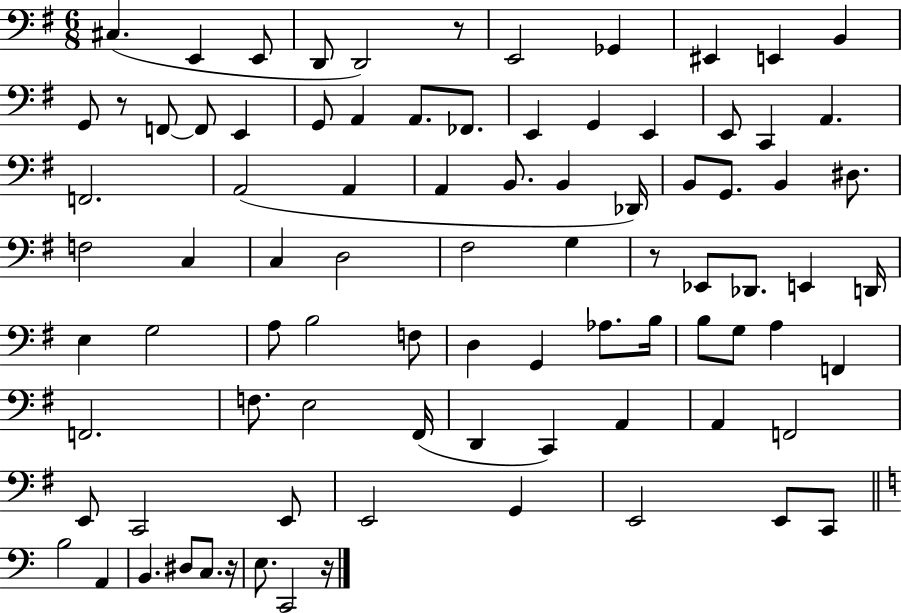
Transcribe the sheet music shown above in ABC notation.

X:1
T:
M:6/8
L:1/8
K:G clef=bass
(^C,3 E,,2 E,, | D,, D,,4) z | E,,4 _G,,2 | ^E,,2 =E,,2 B,,2 |
G,, z =F,,- =F,, E,,2 | G,, A,,2 A,,3/2 _F,,3/2 | E,,2 G,,2 E,,2 | E,, C,,2 A,,3 |
=F,,6 | (A,,4 A,,2 | A,,2 B,,3/2 B,,2 _D,,/2) | B,, G,,3/2 B,,2 ^D,3/2 |
=F,4 C,2 | C,2 D,4 | F,4 G,2 | z _E,, _D,,3/2 =E,,2 =D,,/2 |
E,2 G,4 | A, B,4 =F, | D,2 G,,2 _A,3/2 B,/2 | B, G, A,2 =F,,2 |
=F,,6 | =F,3/2 E,4 (^F,,/2 | D,,2 C,,2) A,,2 | A,,2 =F,,4 |
E,, C,,4 E,, | E,,4 G,,2 | E,,4 E,, C,, ||
K:Am clef=bass
B,4 A,,2 | B,,3 ^D, C,3/2 z/2 | E,3/2 C,,4 z/2 |]